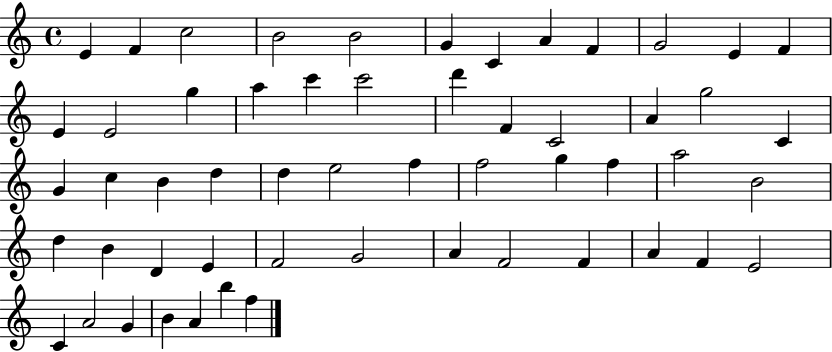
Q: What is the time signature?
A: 4/4